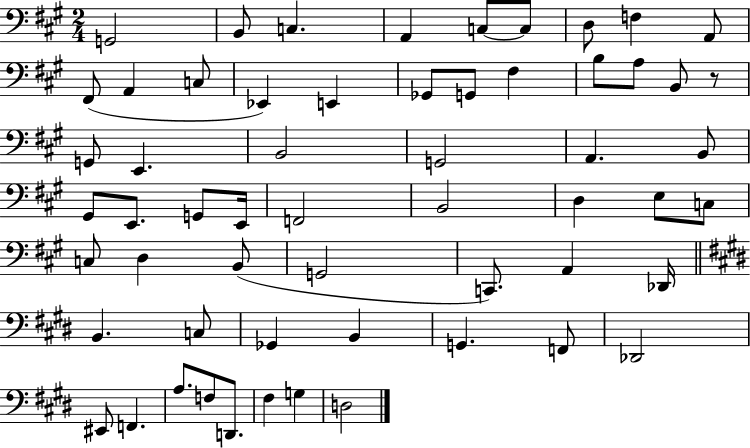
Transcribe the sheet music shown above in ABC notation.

X:1
T:
M:2/4
L:1/8
K:A clef=bass
=G,,4 | B,, =C,3 | A,,2 =C,- =C, | D, =F,2 A,, |
(F,, A,,2 =C, | _E,,2) =E,,2 | _G,, =G,, F,2 | B, A, B,, z |
=G,, E,,3 | B,,4 | =G,,4 | A,,3 B,, |
G,, E,,3/2 =G,, E,,/2 | =F,,4 | B,,4 | D,2 E, =C, |
=C, D,2 (B,, | =G,,4 | =C,,3/2) A,,2 _D,,/2 ||
K:E clef=bass
B,,3 =C, | _G,,2 B,,2 | =G,,3 =F,, | _D,,4 |
^E,, =F,,3 | A,3/2 =F, =D,,3/2 | F,2 =G,2 | =D,4 |]